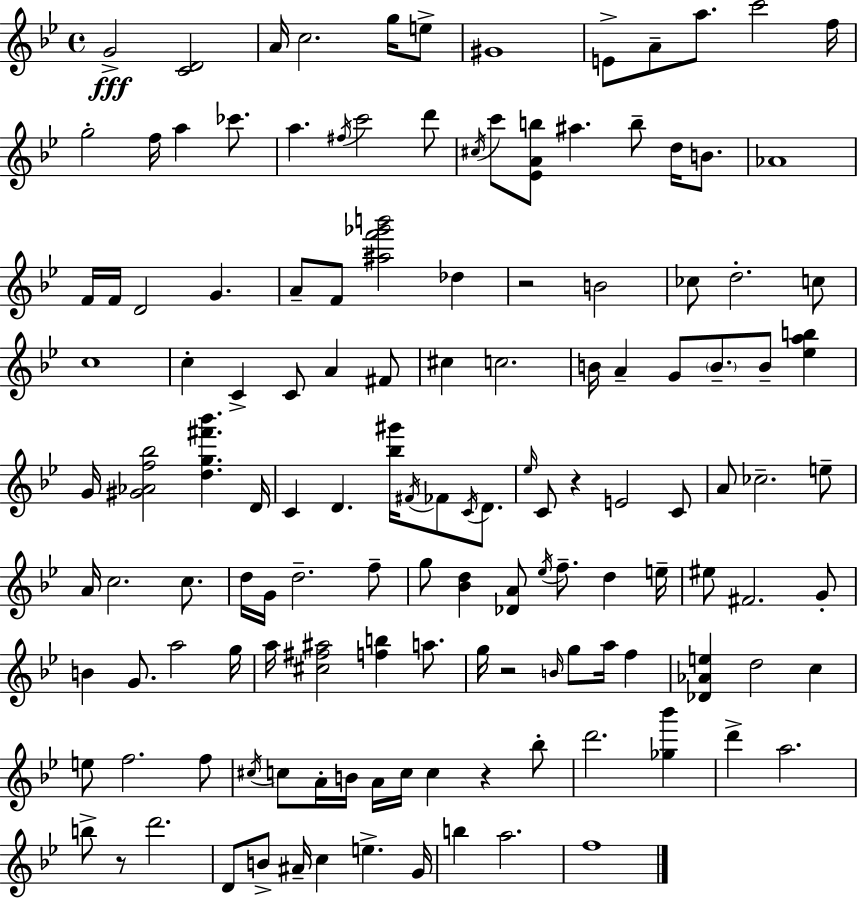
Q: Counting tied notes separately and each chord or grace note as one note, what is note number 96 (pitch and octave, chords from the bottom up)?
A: [F5,B5]